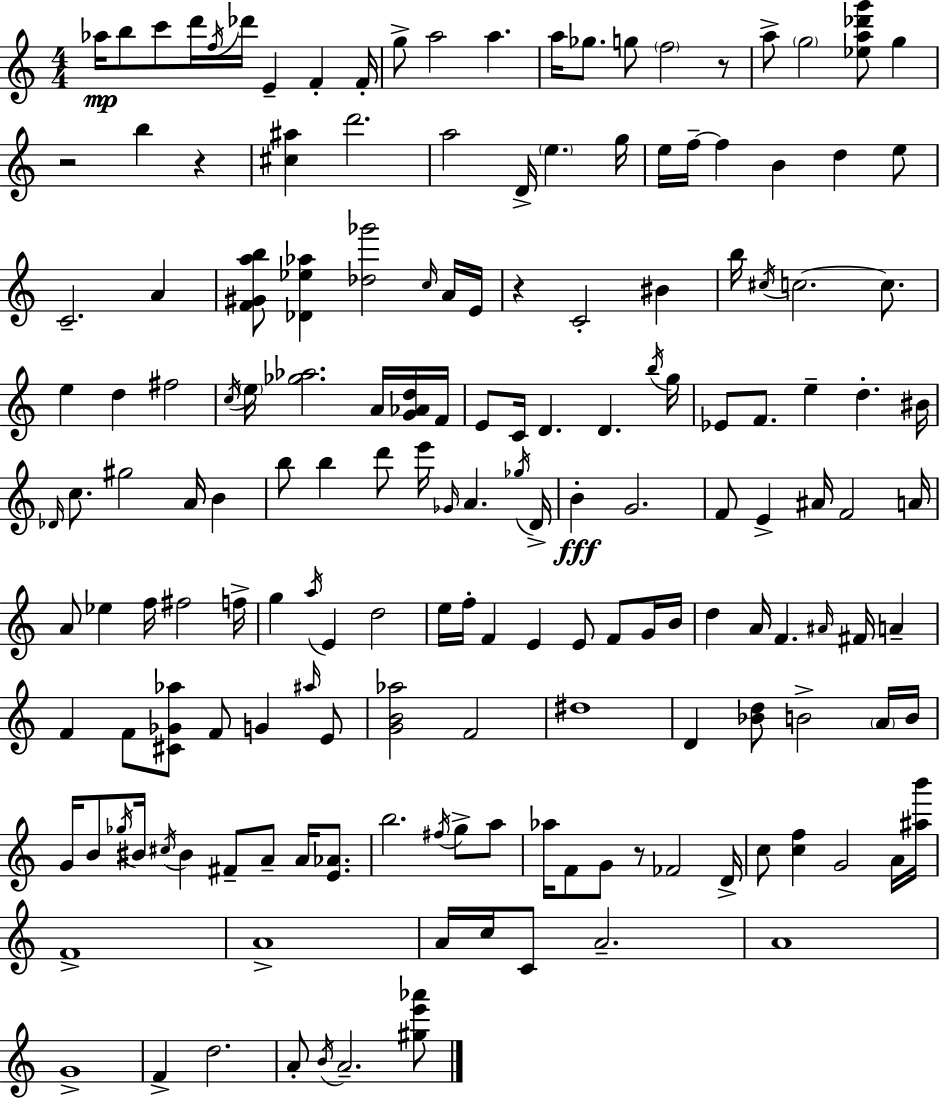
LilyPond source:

{
  \clef treble
  \numericTimeSignature
  \time 4/4
  \key a \minor
  aes''16\mp b''8 c'''8 d'''16 \acciaccatura { f''16 } des'''16 e'4-- f'4-. f'16-. | g''8-> a''2 a''4. | a''16 ges''8. g''8 \parenthesize f''2 r8 | a''8-> \parenthesize g''2 <ees'' a'' des''' g'''>8 g''4 | \break r2 b''4 r4 | <cis'' ais''>4 d'''2. | a''2 d'16-> \parenthesize e''4. g''16 | e''16 f''16--~ f''4 b'4 d''4 e''8 | \break c'2.-- a'4 | <f' gis' a'' b''>8 <des' ees'' aes''>4 <des'' ges'''>2 \grace { c''16 } a'16 e'16 | r4 c'2-. bis'4 | b''16 \acciaccatura { cis''16 } c''2.~ c''8. | \break e''4 d''4 fis''2 | \acciaccatura { c''16 } \parenthesize e''16 <ges'' aes''>2. a'16 <g' aes' d''>16 f'16 | e'8 c'16 d'4. d'4. \acciaccatura { b''16 } g''16 | ees'8 f'8. e''4-- d''4.-. bis'16 | \break \grace { des'16 } c''8. gis''2 a'16 b'4 | b''8 b''4 d'''8 e'''16 \grace { ges'16 } a'4. \acciaccatura { ges''16 } d'16-> | b'4-.\fff g'2. | f'8 e'4-> ais'16 f'2 a'16 | \break a'8 ees''4 f''16 fis''2 f''16-> | g''4 \acciaccatura { a''16 } e'4 d''2 | e''16 f''16-. f'4 e'4 e'8 f'8 g'16 b'16 | d''4 a'16 f'4. \grace { ais'16 } fis'16 a'4-- | \break f'4 f'8 <cis' ges' aes''>8 f'8 g'4 \grace { ais''16 } e'8 | <g' b' aes''>2 f'2 | dis''1 | d'4 <bes' d''>8 b'2-> \parenthesize a'16 b'16 | \break g'16 b'8 \acciaccatura { ges''16 } bis'16 \acciaccatura { cis''16 } bis'4 fis'8-- a'8-- a'16 <e' aes'>8. | b''2. \acciaccatura { fis''16 } g''8-> a''8 | aes''16 f'8 g'8 r8 fes'2 d'16-> | c''8 <c'' f''>4 g'2 a'16 <ais'' b'''>16 | \break f'1-> | a'1-> | a'16 c''16 c'8 a'2.-- | a'1 | \break g'1-> | f'4-> d''2. | a'8-. \acciaccatura { b'16 } a'2.-- <gis'' e''' aes'''>8 | \bar "|."
}